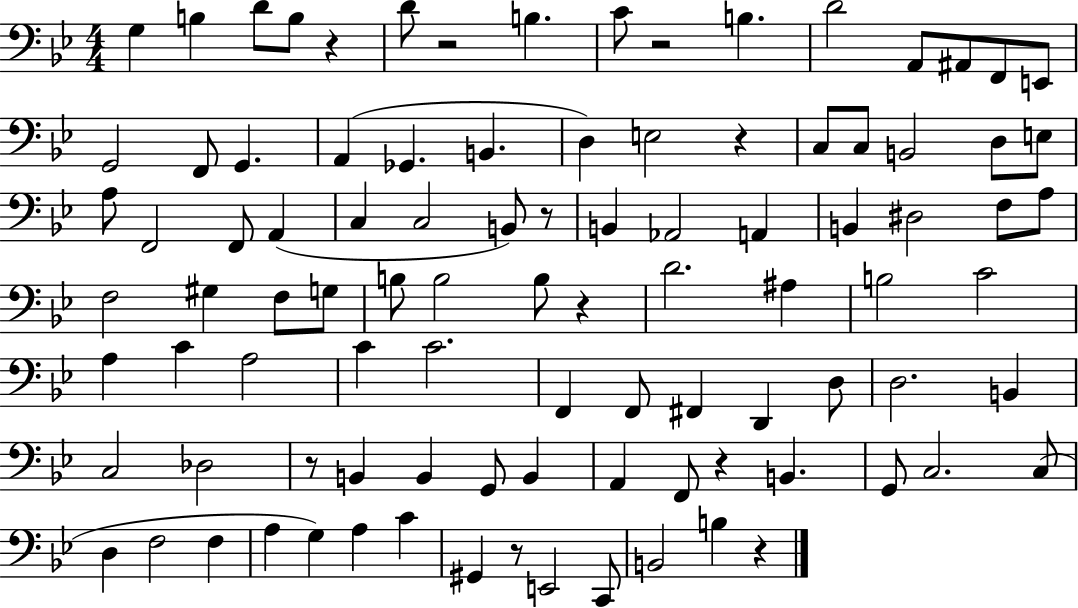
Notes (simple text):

G3/q B3/q D4/e B3/e R/q D4/e R/h B3/q. C4/e R/h B3/q. D4/h A2/e A#2/e F2/e E2/e G2/h F2/e G2/q. A2/q Gb2/q. B2/q. D3/q E3/h R/q C3/e C3/e B2/h D3/e E3/e A3/e F2/h F2/e A2/q C3/q C3/h B2/e R/e B2/q Ab2/h A2/q B2/q D#3/h F3/e A3/e F3/h G#3/q F3/e G3/e B3/e B3/h B3/e R/q D4/h. A#3/q B3/h C4/h A3/q C4/q A3/h C4/q C4/h. F2/q F2/e F#2/q D2/q D3/e D3/h. B2/q C3/h Db3/h R/e B2/q B2/q G2/e B2/q A2/q F2/e R/q B2/q. G2/e C3/h. C3/e D3/q F3/h F3/q A3/q G3/q A3/q C4/q G#2/q R/e E2/h C2/e B2/h B3/q R/q